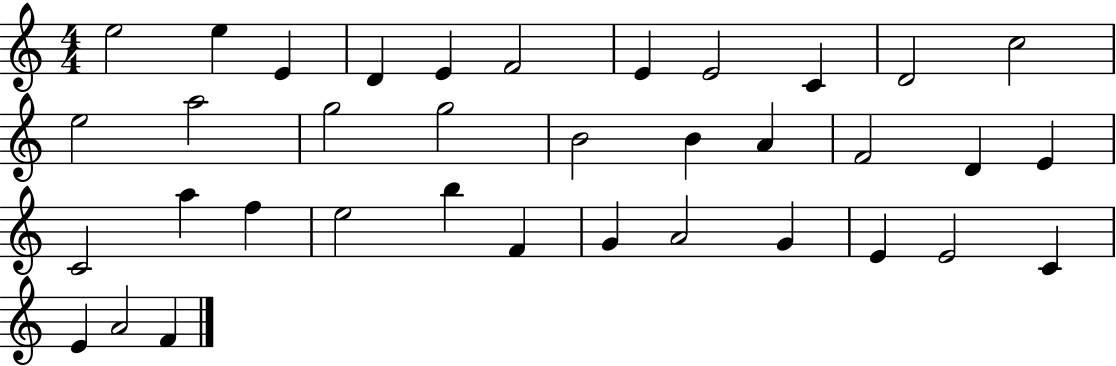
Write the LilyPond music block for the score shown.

{
  \clef treble
  \numericTimeSignature
  \time 4/4
  \key c \major
  e''2 e''4 e'4 | d'4 e'4 f'2 | e'4 e'2 c'4 | d'2 c''2 | \break e''2 a''2 | g''2 g''2 | b'2 b'4 a'4 | f'2 d'4 e'4 | \break c'2 a''4 f''4 | e''2 b''4 f'4 | g'4 a'2 g'4 | e'4 e'2 c'4 | \break e'4 a'2 f'4 | \bar "|."
}